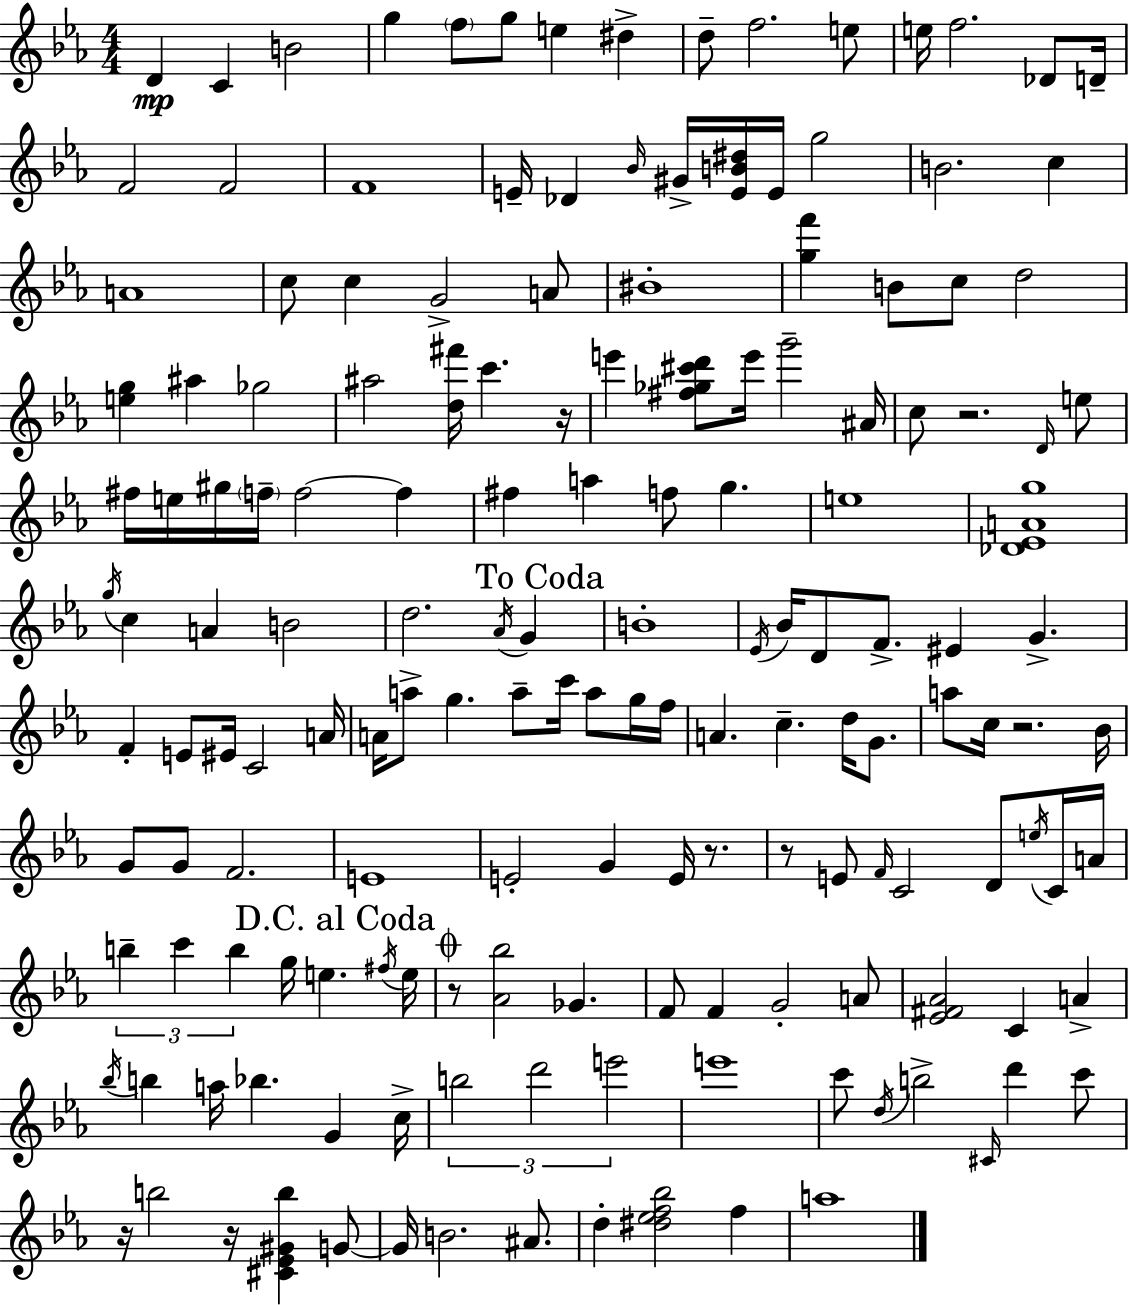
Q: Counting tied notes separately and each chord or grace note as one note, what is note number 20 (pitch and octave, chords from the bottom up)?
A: Db4